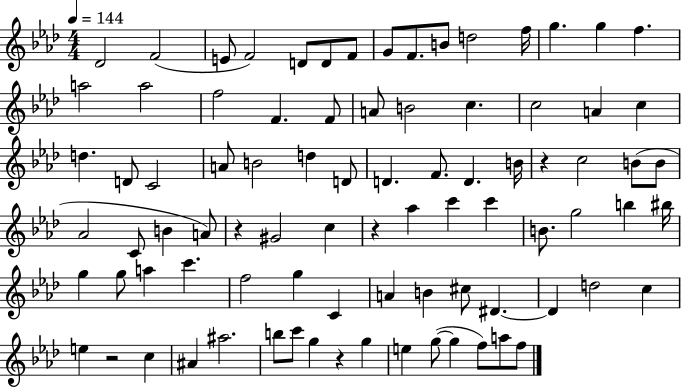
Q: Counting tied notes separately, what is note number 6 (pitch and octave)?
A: D4